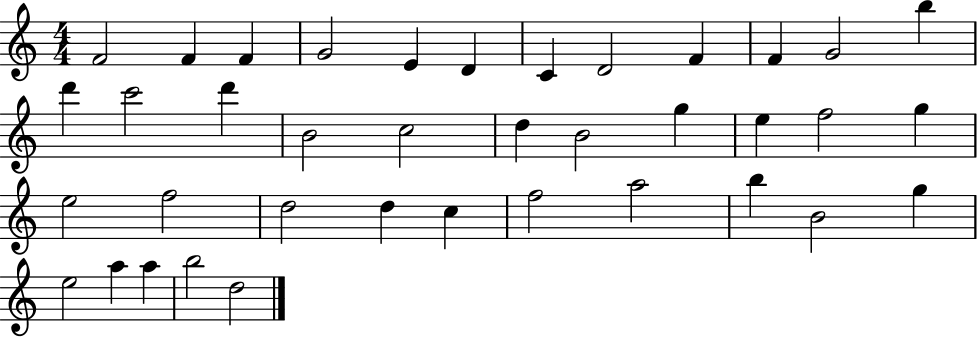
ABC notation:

X:1
T:
M:4/4
L:1/8
K:C
F4 F2 F2 | G4 E2 D2 | C2 D4 F2 | F2 G4 b2 |
d'2 c'4 d'2 | B4 c4 | d2 B4 g2 | e2 f4 g2 |
e4 f4 | d4 d2 c2 | f4 a4 | b2 B4 g2 |
e4 a2 a2 | b4 d4 |]